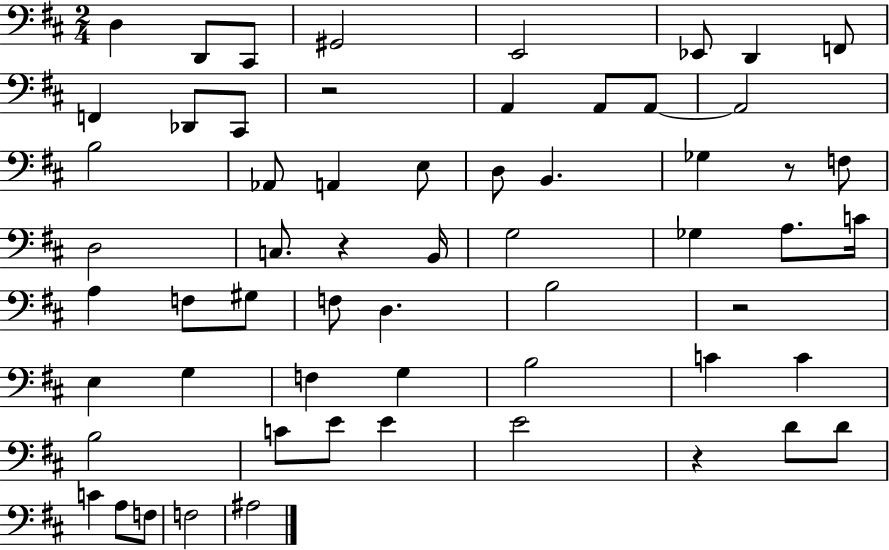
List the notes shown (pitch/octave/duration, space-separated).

D3/q D2/e C#2/e G#2/h E2/h Eb2/e D2/q F2/e F2/q Db2/e C#2/e R/h A2/q A2/e A2/e A2/h B3/h Ab2/e A2/q E3/e D3/e B2/q. Gb3/q R/e F3/e D3/h C3/e. R/q B2/s G3/h Gb3/q A3/e. C4/s A3/q F3/e G#3/e F3/e D3/q. B3/h R/h E3/q G3/q F3/q G3/q B3/h C4/q C4/q B3/h C4/e E4/e E4/q E4/h R/q D4/e D4/e C4/q A3/e F3/e F3/h A#3/h